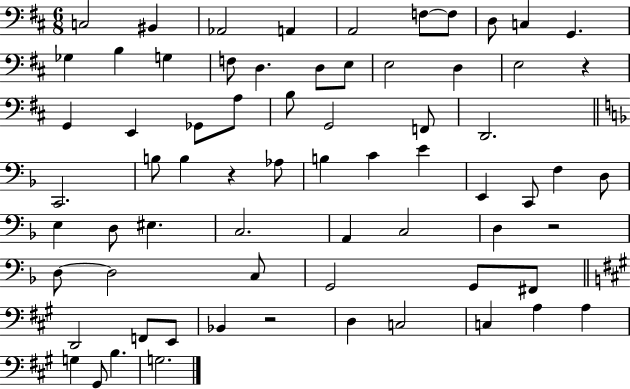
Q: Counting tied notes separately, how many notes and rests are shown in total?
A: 69